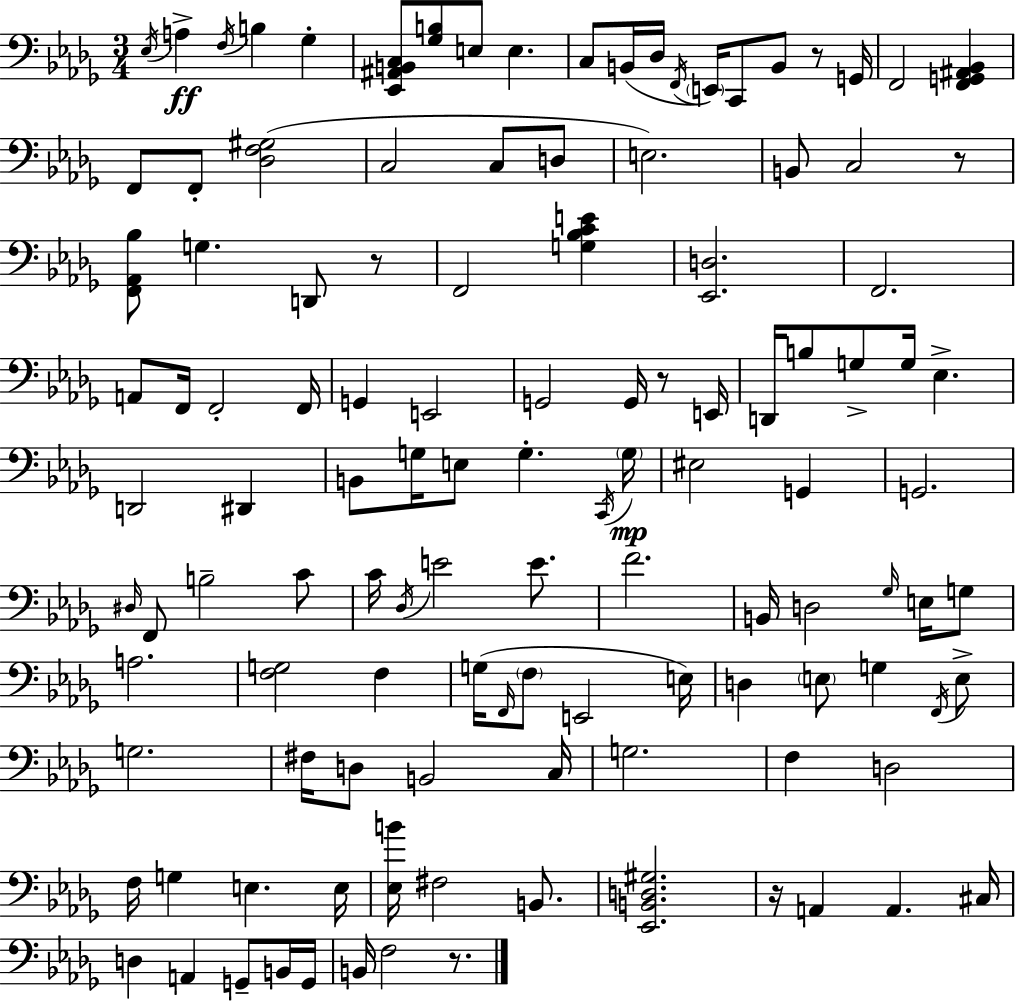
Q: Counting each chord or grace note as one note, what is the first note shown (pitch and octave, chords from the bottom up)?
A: Eb3